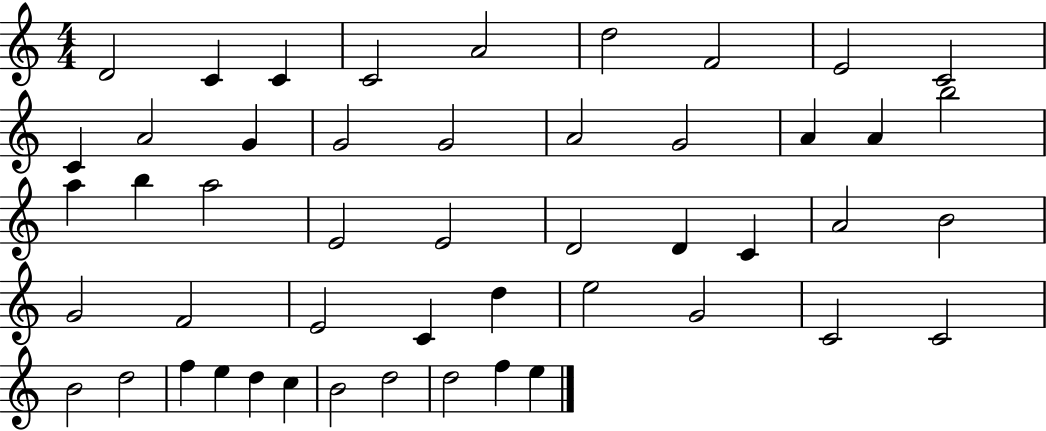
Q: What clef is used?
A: treble